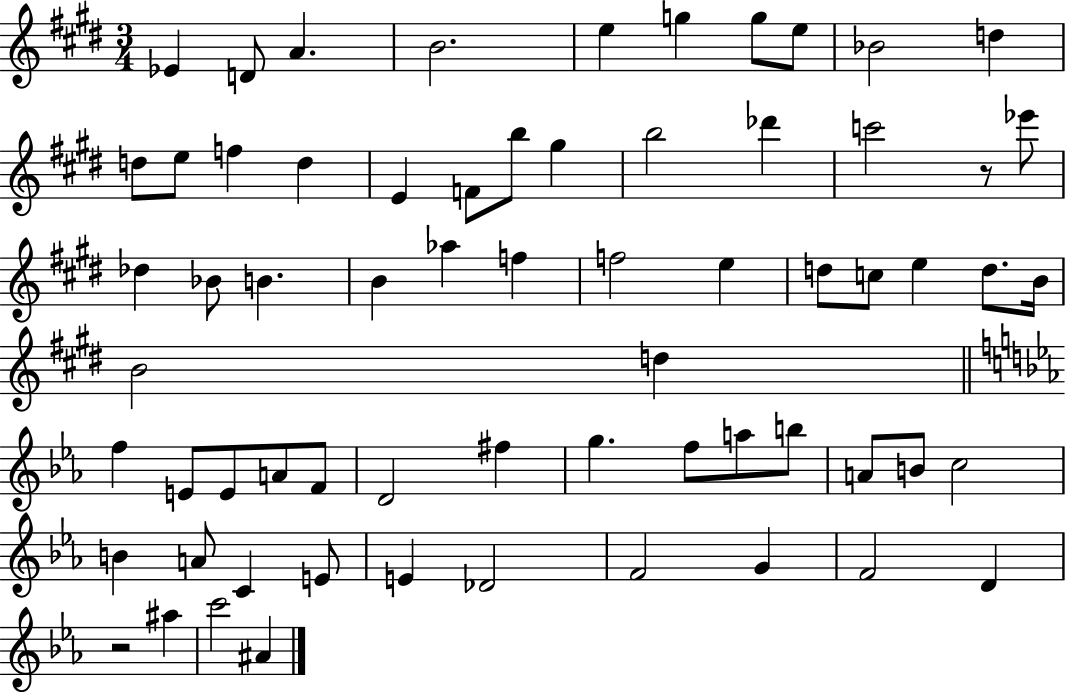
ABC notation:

X:1
T:
M:3/4
L:1/8
K:E
_E2 =D A3 | B6 | e2 =g2 =g e | _B4 =d2 |
=d e =f2 =d2 | E2 =F b g2 | b4 _d'2 | =c'4 z _e' |
_d2 _B =B3 | B2 _a2 =f2 | =f4 e2 | =d =c e2 =d3/2 B/2 |
B4 =d2 ||
K:Cm
f2 =E =E =A F | D4 ^f2 | g3 f =a =b | =A =B c4 |
=B2 =A C2 =E | =E2 _D4 | F4 G2 | F4 D2 |
z4 ^a2 | c'4 ^A2 |]